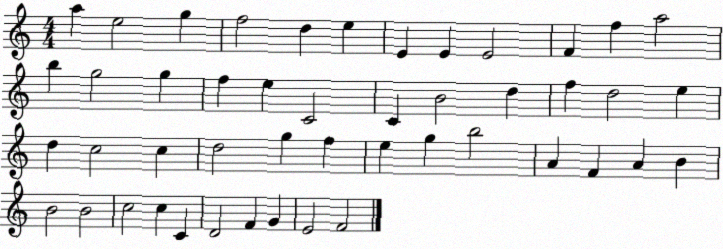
X:1
T:
M:4/4
L:1/8
K:C
a2 e4 g2 | f4 d2 e2 | E2 E2 E4 | F2 f2 a4 |
b2 g4 g2 | f2 e2 C4 | C2 B4 d2 | f2 d4 e2 |
d2 c4 c2 | d4 g2 f2 | e2 g2 b4 | A2 F2 A2 B2 |
B4 B4 | c4 c2 C2 | D4 F2 G2 | E4 F4 |]